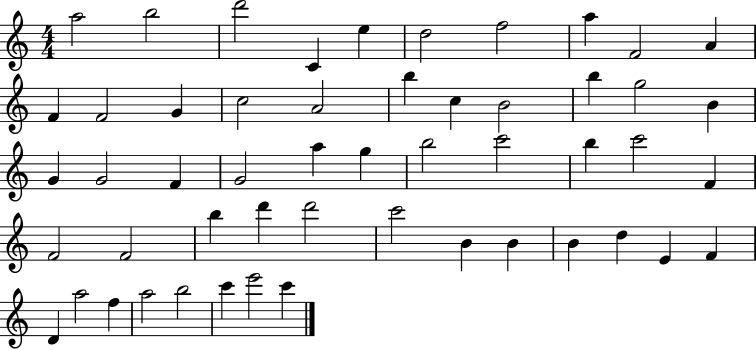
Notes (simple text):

A5/h B5/h D6/h C4/q E5/q D5/h F5/h A5/q F4/h A4/q F4/q F4/h G4/q C5/h A4/h B5/q C5/q B4/h B5/q G5/h B4/q G4/q G4/h F4/q G4/h A5/q G5/q B5/h C6/h B5/q C6/h F4/q F4/h F4/h B5/q D6/q D6/h C6/h B4/q B4/q B4/q D5/q E4/q F4/q D4/q A5/h F5/q A5/h B5/h C6/q E6/h C6/q